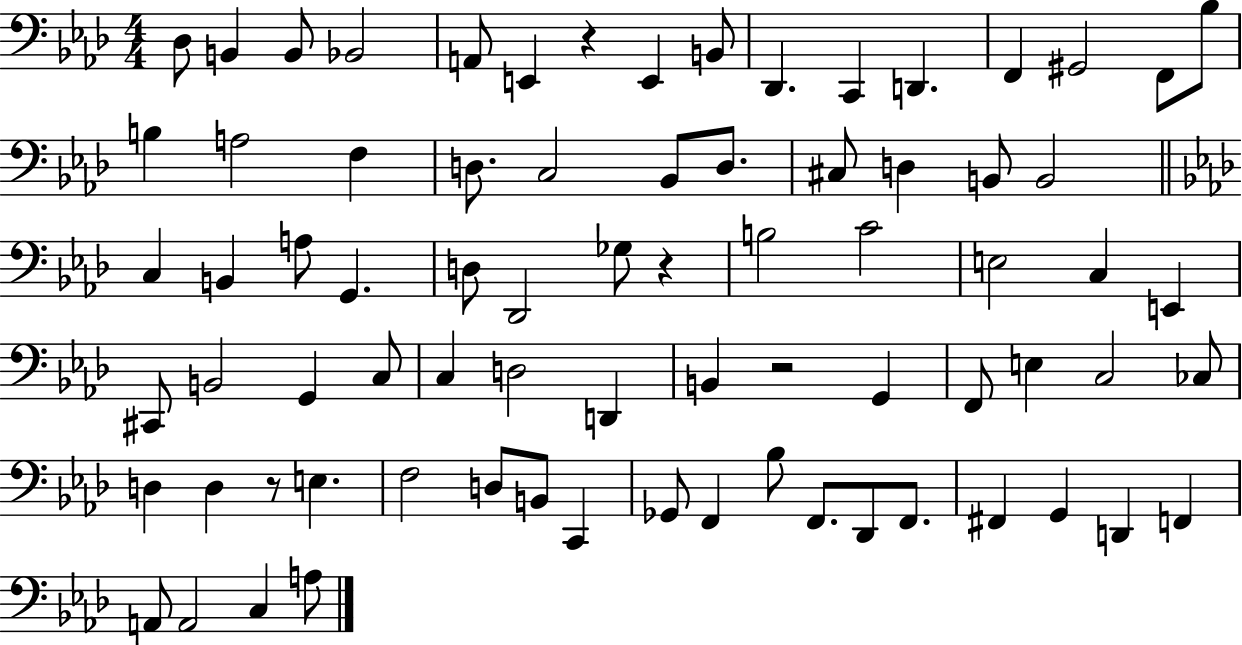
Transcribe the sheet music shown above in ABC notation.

X:1
T:
M:4/4
L:1/8
K:Ab clef=bass
D, =B,,2 =B,, _B,,4 | =A,, =E,,2 z2 =E,,2 =B,, | D,,3 C,,2 =D,,3 | F,,2 ^G,,4 F,, B, |
=B,2 =A,4 F,2 | =D,3/2 C,4 B,, =D,3/2 | ^C, =D,2 =B,, =B,,4 ||
K:Fm clef=bass
C,2 =B,,2 =A, G,,3 | =D, _D,,4 _G, z2 | =B,4 C4 | =E,4 C,2 =E,,2 |
^C,, =B,,4 G,,2 =C, | C,2 =D,4 =D,,2 | =B,,2 z4 G,,2 | F,, =E,2 C,4 _C, |
=D,2 =D,2 z =E,3 | F,4 =D, =B,, C,,2 | _G,, F,,2 B, F,,3/2 D,, F,,3/2 | ^F,,2 G,,2 =D,,2 =F,,2 |
=A,, =A,,4 C,2 =A, |]